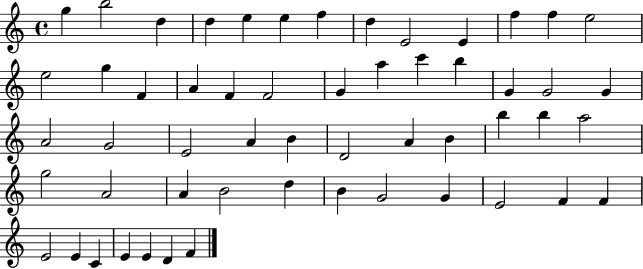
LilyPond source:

{
  \clef treble
  \time 4/4
  \defaultTimeSignature
  \key c \major
  g''4 b''2 d''4 | d''4 e''4 e''4 f''4 | d''4 e'2 e'4 | f''4 f''4 e''2 | \break e''2 g''4 f'4 | a'4 f'4 f'2 | g'4 a''4 c'''4 b''4 | g'4 g'2 g'4 | \break a'2 g'2 | e'2 a'4 b'4 | d'2 a'4 b'4 | b''4 b''4 a''2 | \break g''2 a'2 | a'4 b'2 d''4 | b'4 g'2 g'4 | e'2 f'4 f'4 | \break e'2 e'4 c'4 | e'4 e'4 d'4 f'4 | \bar "|."
}